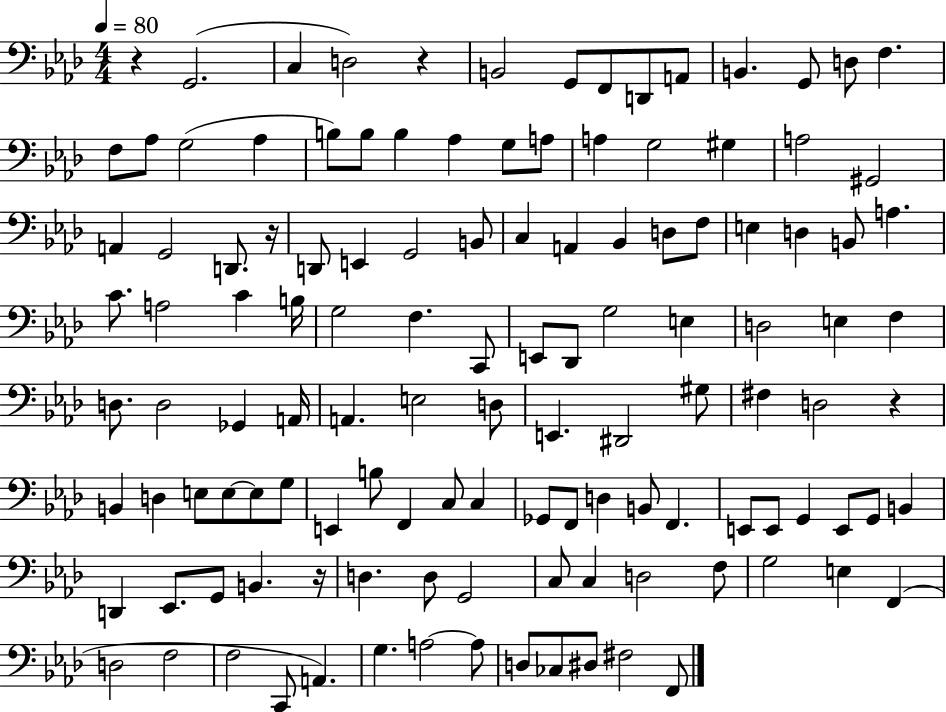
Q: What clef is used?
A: bass